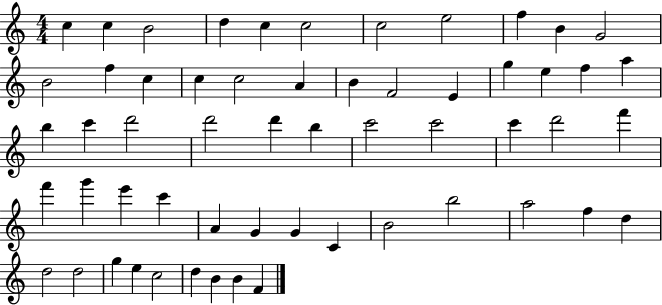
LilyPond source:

{
  \clef treble
  \numericTimeSignature
  \time 4/4
  \key c \major
  c''4 c''4 b'2 | d''4 c''4 c''2 | c''2 e''2 | f''4 b'4 g'2 | \break b'2 f''4 c''4 | c''4 c''2 a'4 | b'4 f'2 e'4 | g''4 e''4 f''4 a''4 | \break b''4 c'''4 d'''2 | d'''2 d'''4 b''4 | c'''2 c'''2 | c'''4 d'''2 f'''4 | \break f'''4 g'''4 e'''4 c'''4 | a'4 g'4 g'4 c'4 | b'2 b''2 | a''2 f''4 d''4 | \break d''2 d''2 | g''4 e''4 c''2 | d''4 b'4 b'4 f'4 | \bar "|."
}